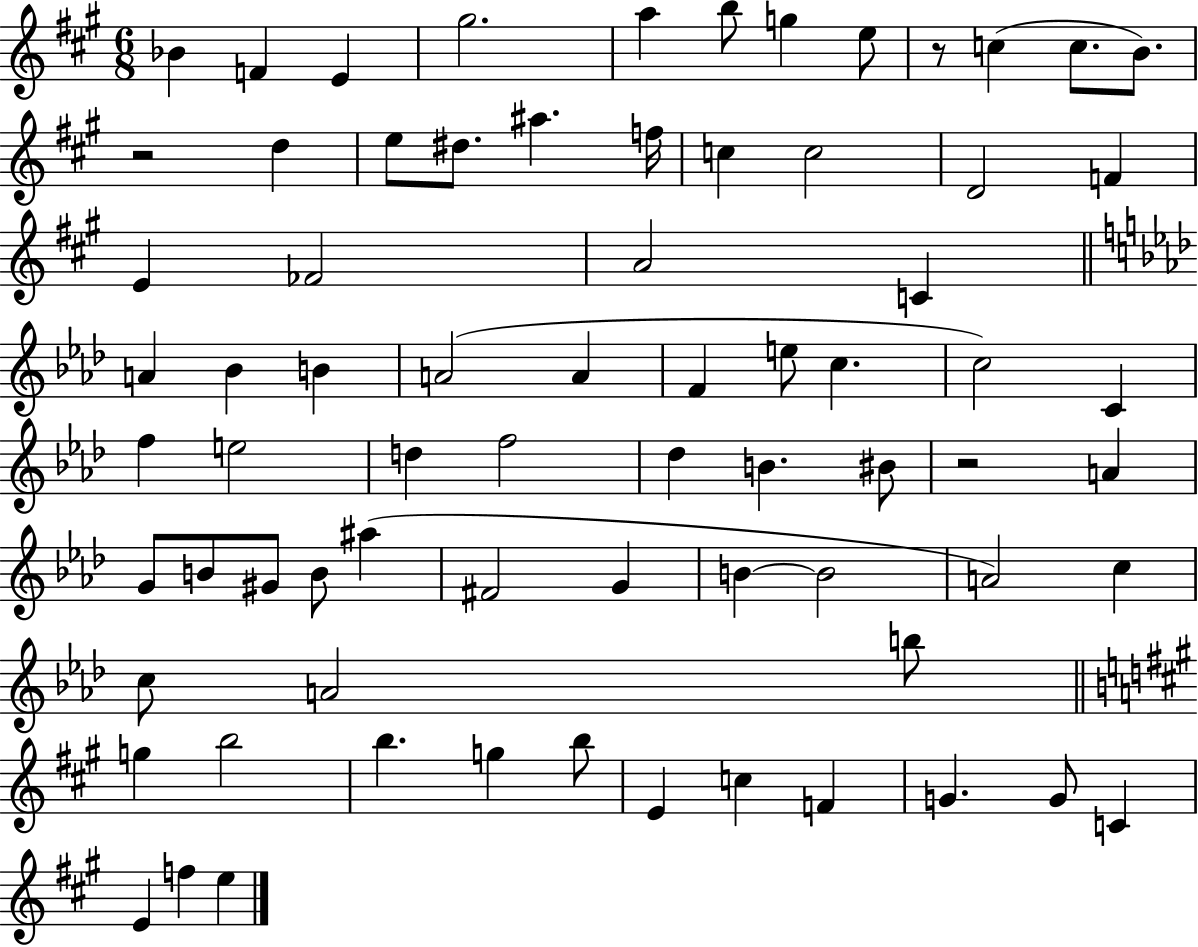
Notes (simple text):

Bb4/q F4/q E4/q G#5/h. A5/q B5/e G5/q E5/e R/e C5/q C5/e. B4/e. R/h D5/q E5/e D#5/e. A#5/q. F5/s C5/q C5/h D4/h F4/q E4/q Fb4/h A4/h C4/q A4/q Bb4/q B4/q A4/h A4/q F4/q E5/e C5/q. C5/h C4/q F5/q E5/h D5/q F5/h Db5/q B4/q. B#4/e R/h A4/q G4/e B4/e G#4/e B4/e A#5/q F#4/h G4/q B4/q B4/h A4/h C5/q C5/e A4/h B5/e G5/q B5/h B5/q. G5/q B5/e E4/q C5/q F4/q G4/q. G4/e C4/q E4/q F5/q E5/q